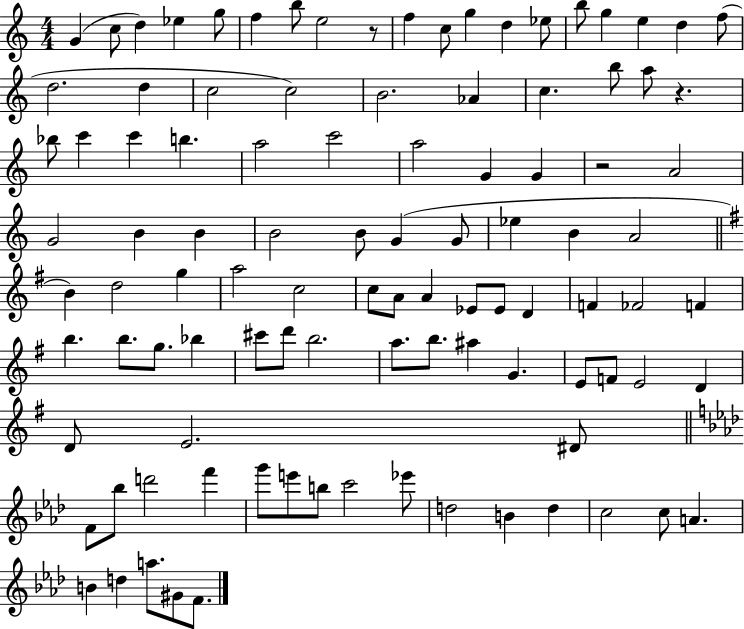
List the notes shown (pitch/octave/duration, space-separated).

G4/q C5/e D5/q Eb5/q G5/e F5/q B5/e E5/h R/e F5/q C5/e G5/q D5/q Eb5/e B5/e G5/q E5/q D5/q F5/e D5/h. D5/q C5/h C5/h B4/h. Ab4/q C5/q. B5/e A5/e R/q. Bb5/e C6/q C6/q B5/q. A5/h C6/h A5/h G4/q G4/q R/h A4/h G4/h B4/q B4/q B4/h B4/e G4/q G4/e Eb5/q B4/q A4/h B4/q D5/h G5/q A5/h C5/h C5/e A4/e A4/q Eb4/e Eb4/e D4/q F4/q Fb4/h F4/q B5/q. B5/e. G5/e. Bb5/q C#6/e D6/e B5/h. A5/e. B5/e. A#5/q G4/q. E4/e F4/e E4/h D4/q D4/e E4/h. D#4/e F4/e Bb5/e D6/h F6/q G6/e E6/e B5/e C6/h Eb6/e D5/h B4/q D5/q C5/h C5/e A4/q. B4/q D5/q A5/e. G#4/e F4/e.